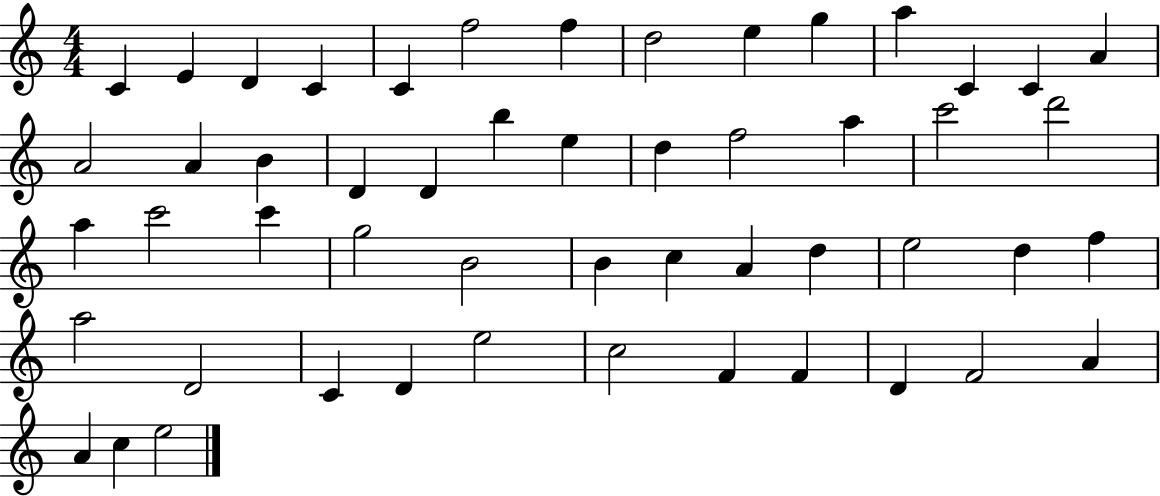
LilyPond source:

{
  \clef treble
  \numericTimeSignature
  \time 4/4
  \key c \major
  c'4 e'4 d'4 c'4 | c'4 f''2 f''4 | d''2 e''4 g''4 | a''4 c'4 c'4 a'4 | \break a'2 a'4 b'4 | d'4 d'4 b''4 e''4 | d''4 f''2 a''4 | c'''2 d'''2 | \break a''4 c'''2 c'''4 | g''2 b'2 | b'4 c''4 a'4 d''4 | e''2 d''4 f''4 | \break a''2 d'2 | c'4 d'4 e''2 | c''2 f'4 f'4 | d'4 f'2 a'4 | \break a'4 c''4 e''2 | \bar "|."
}